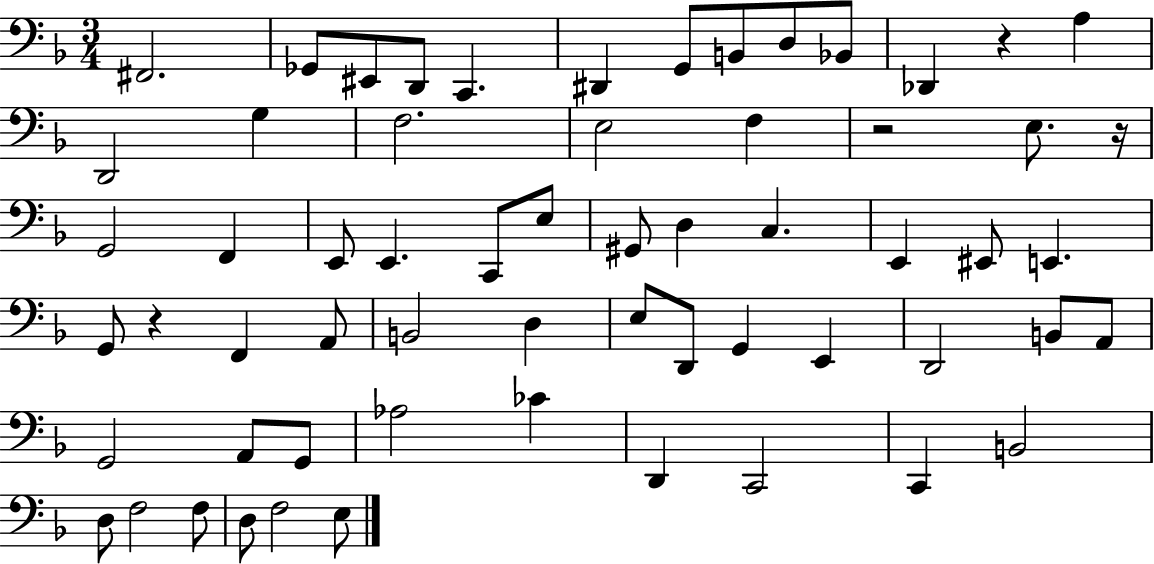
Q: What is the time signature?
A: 3/4